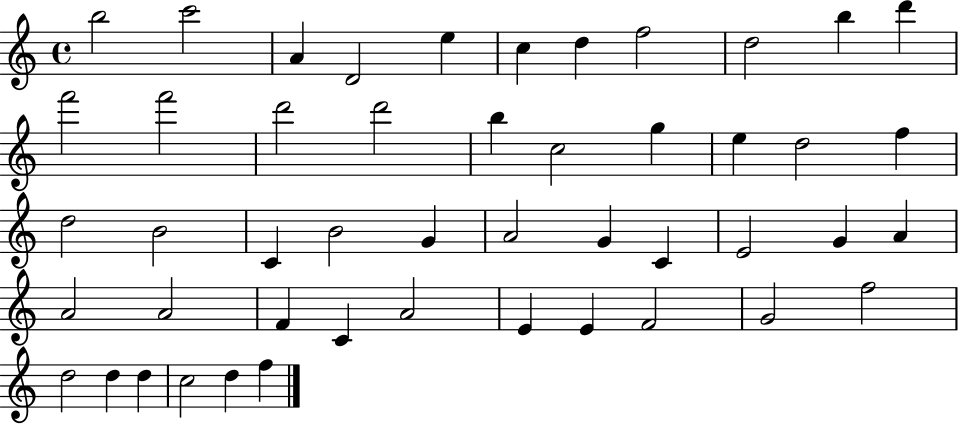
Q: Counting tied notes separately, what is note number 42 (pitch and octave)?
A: F5